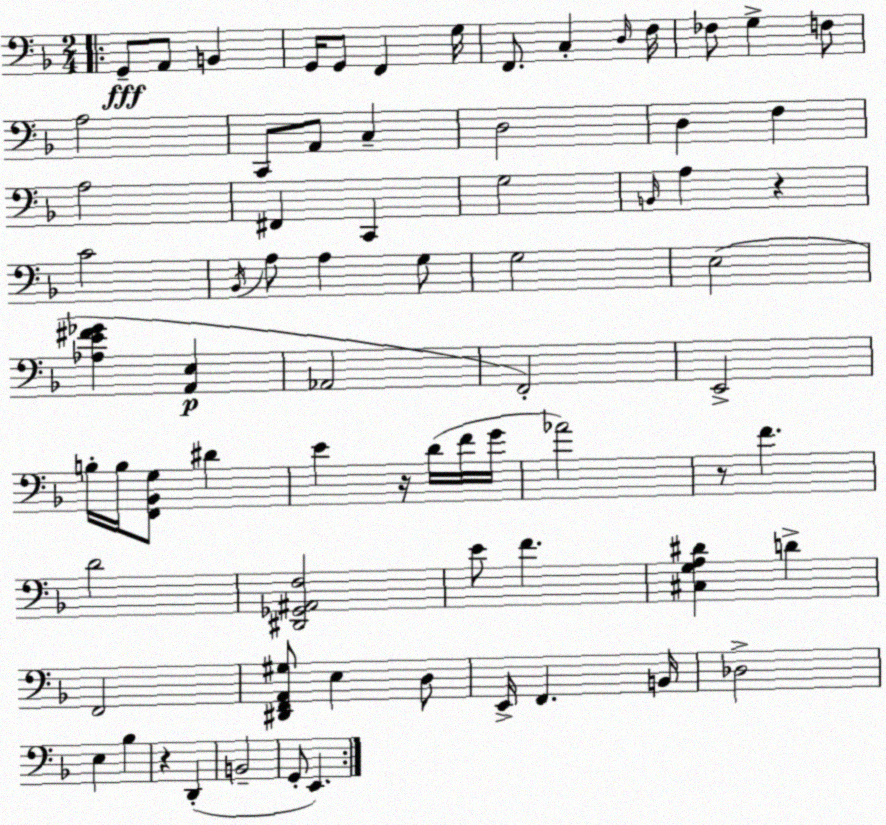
X:1
T:
M:2/4
L:1/8
K:F clef=bass
|: !fff!!tenuto!G,, A,, =B,,2 | G,,/2 G,, F,,2 G,/2 | F,,3/2 .C,2 {D,/2} F,/2 | _F, !accent!G,2 =F, |
A,4 | C,, A,, !tenuto!C,2 | D,4 | D,2 F,2 |
A,4 | ^F,,2 C,,2 | G,4 | {=B,,/2} A,2 z2 |
C4 | {/B,,/2} A, A,2 G, | G,4 | (E,4 |
[_A,E^F_G]2 !p![=A,,E,]2 | _A,,4 | .F,,4) | !accent!E,,4 |
.=B,/2 =B,/2 [F,,_B,,G,] ^D2 | E2 z/2 (D/2 F/2 G/2 | _A4) | z F3 |
D4 | [^D,,_G,,^A,,F,]4 | E F3 | [^C,G,A,^D]2 !accent!=D2 |
F,,4 | [^D,,F,,A,,^G,] E,2 =D, | !accent!E,,/2 F,,3 =B,,/2 | !accent!_D,4 |
E,2 B,2 | z2 (.D,,2 | !tenuto!=B,,4 | .G,, E,,3) :|